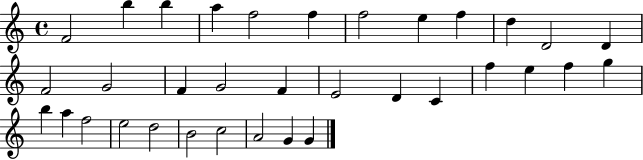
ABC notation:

X:1
T:
M:C
L:1/8
K:C
F4 b2 b2 | a2 f4 f2 | f4 e2 f2 | d2 D4 D2 |
F4 G4 | F2 G4 F2 | E4 D2 C2 | f2 e2 f2 g2 |
b2 a2 f4 | e4 d4 | B4 c4 | A4 G2 G2 |]